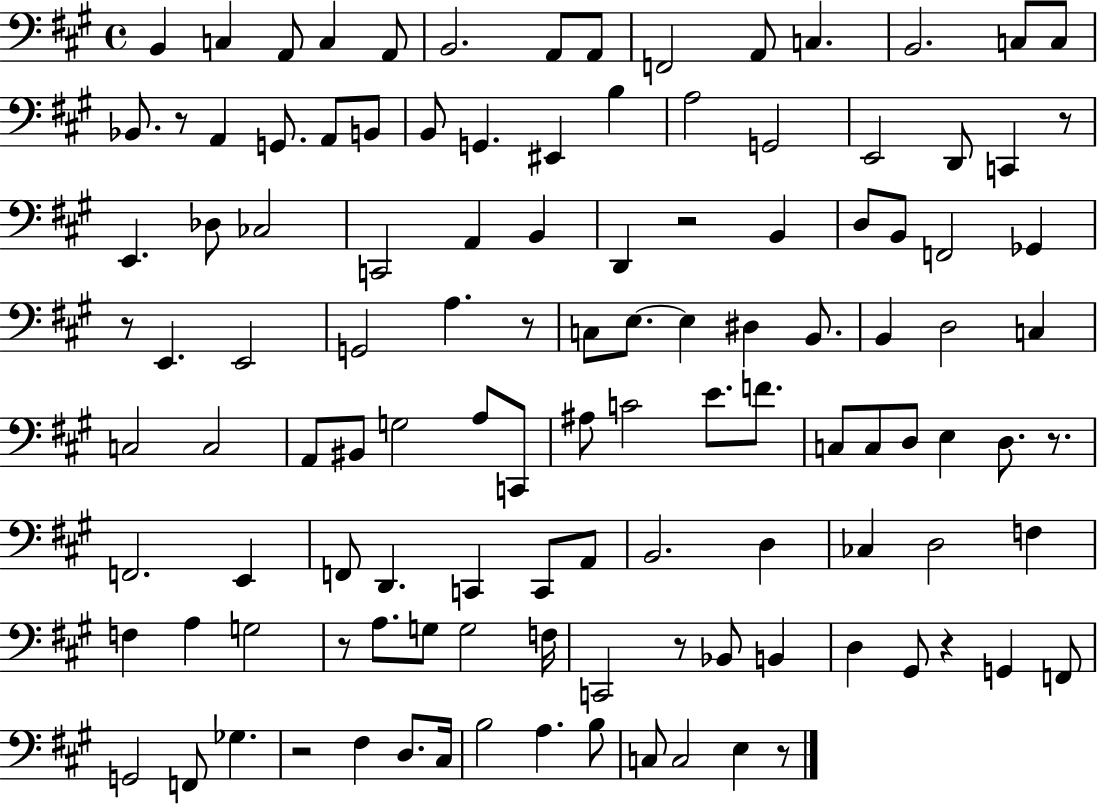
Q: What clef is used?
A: bass